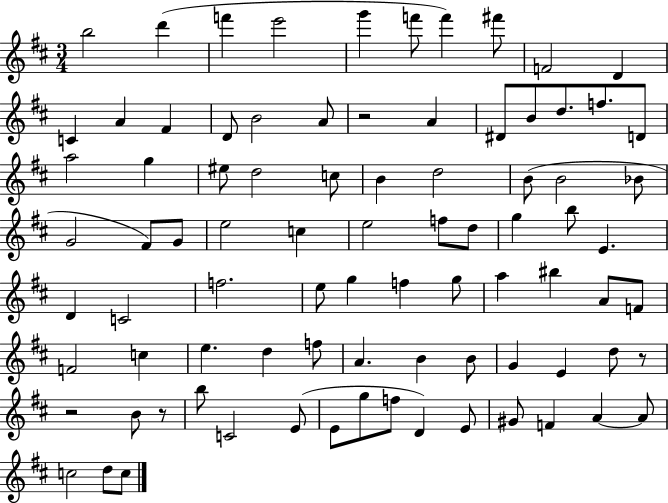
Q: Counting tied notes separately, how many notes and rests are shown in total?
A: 85